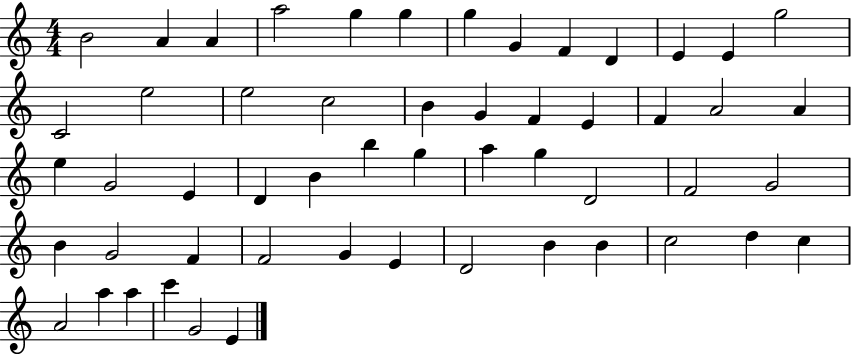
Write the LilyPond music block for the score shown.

{
  \clef treble
  \numericTimeSignature
  \time 4/4
  \key c \major
  b'2 a'4 a'4 | a''2 g''4 g''4 | g''4 g'4 f'4 d'4 | e'4 e'4 g''2 | \break c'2 e''2 | e''2 c''2 | b'4 g'4 f'4 e'4 | f'4 a'2 a'4 | \break e''4 g'2 e'4 | d'4 b'4 b''4 g''4 | a''4 g''4 d'2 | f'2 g'2 | \break b'4 g'2 f'4 | f'2 g'4 e'4 | d'2 b'4 b'4 | c''2 d''4 c''4 | \break a'2 a''4 a''4 | c'''4 g'2 e'4 | \bar "|."
}